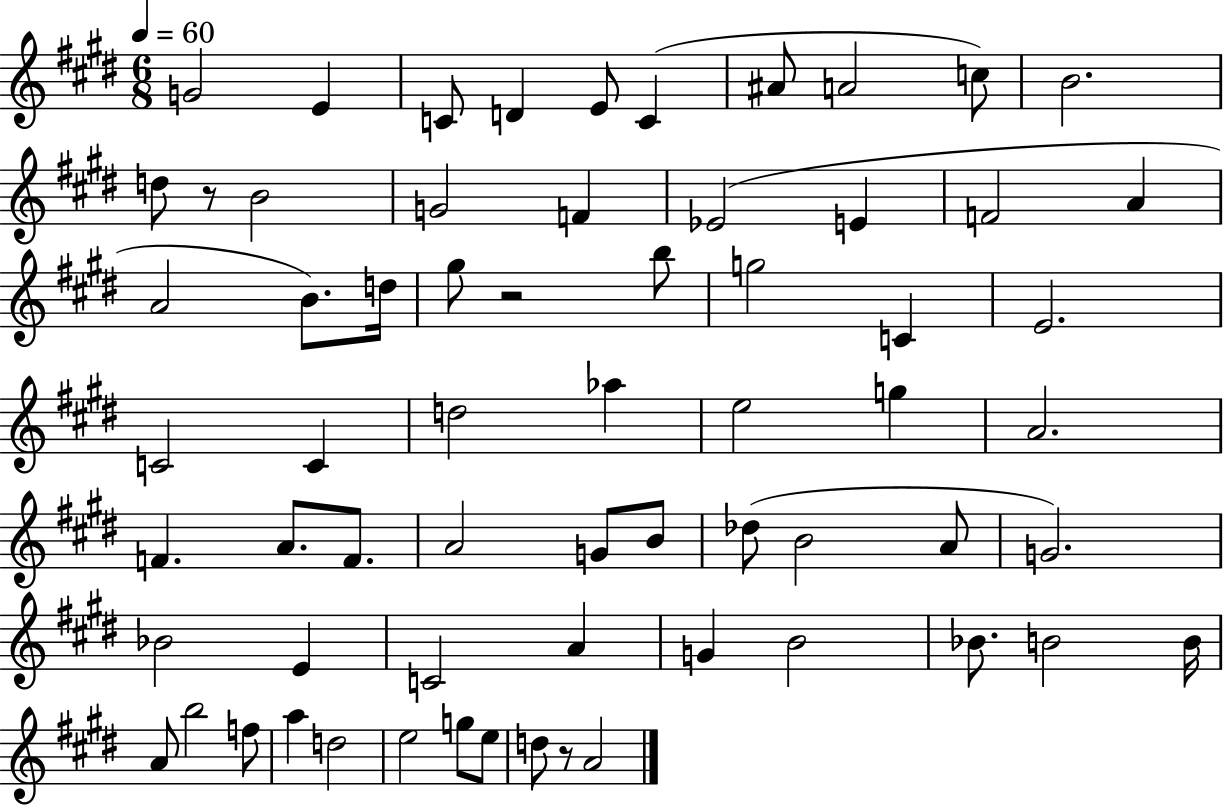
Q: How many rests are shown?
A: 3